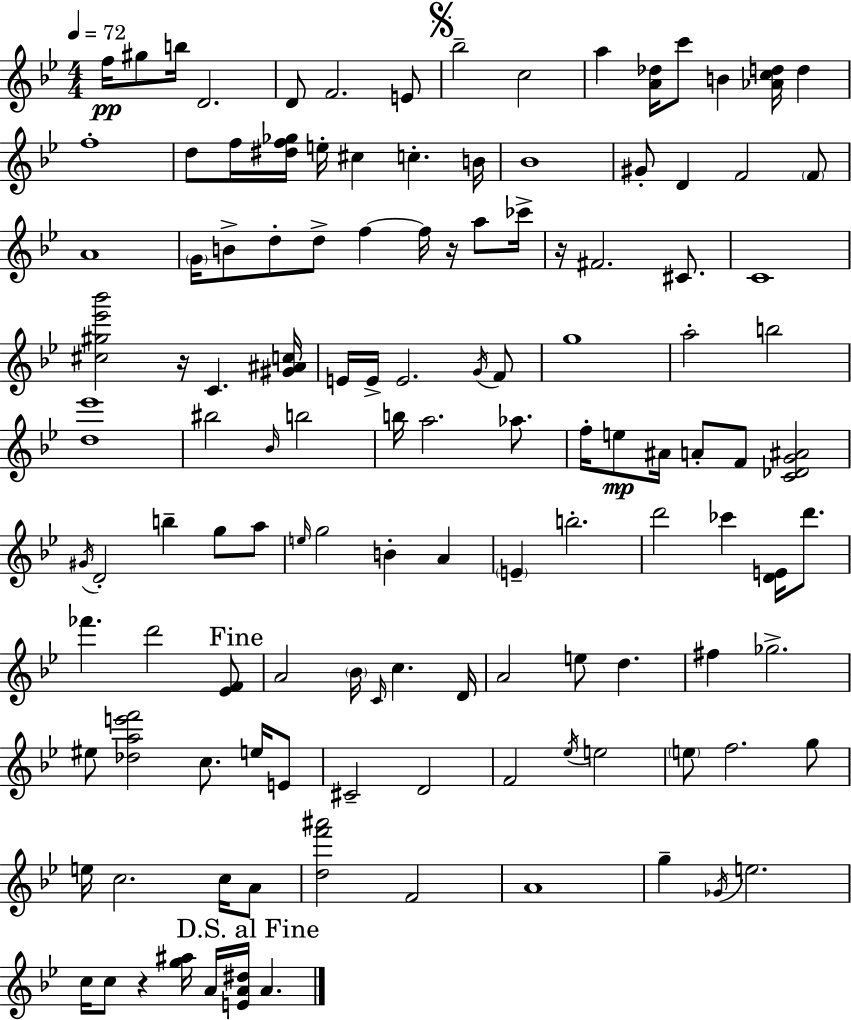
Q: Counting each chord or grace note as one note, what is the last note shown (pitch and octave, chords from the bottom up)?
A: A4